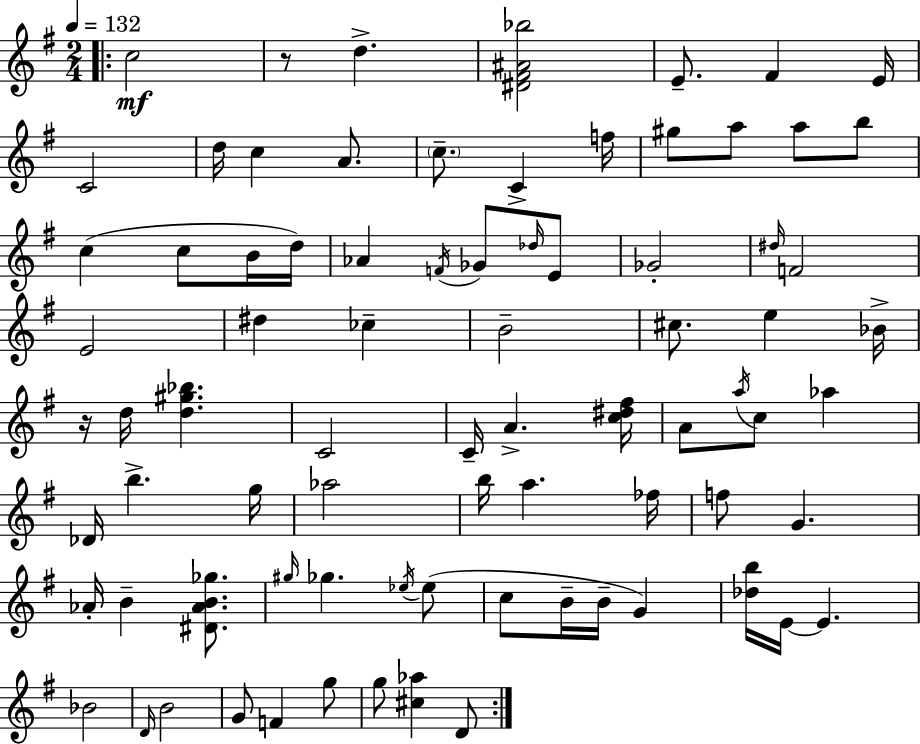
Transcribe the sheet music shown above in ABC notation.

X:1
T:
M:2/4
L:1/8
Q:1/4=132
K:Em
|: !mf!c4 | z !accent!d3 | [^DF^A_b]4 | !tenuto!E3/2 F2 E/2 |
C4 | d/2 c2 A3/2 | !tenuto!c3/2 !accent!C2 =f/2 | ^g a a b |
(c2 c B/2 d/2) | _A2 {/=F/2} _G {_d/2} E | ._G4 | {^d/2} =F4 |
E4 | ^d2 !tenuto!_c2 | !tenuto!B4 | ^c3/2 e2 !accent!_B/2 |
z/2 d/2 [d^g_b]3 | C4 | !tenuto!C/2 !accent!A3 [c^df]/2 | A {/a/2} c _a2 |
_D/2 !accent!b3 g/2 | _a4 | b/2 a3 _f/2 | =f G3 |
._A/2 !tenuto!B2 [^D_AB_g]3/2 | {^g/2} _g3 {/_e/2} (_e | c !tenuto!B/2 !tenuto!B/2 G2) | [_db]/2 E/2- E3 |
_B4 | {D/2} B4 | G =F2 g | g [^c_a]2 D :|